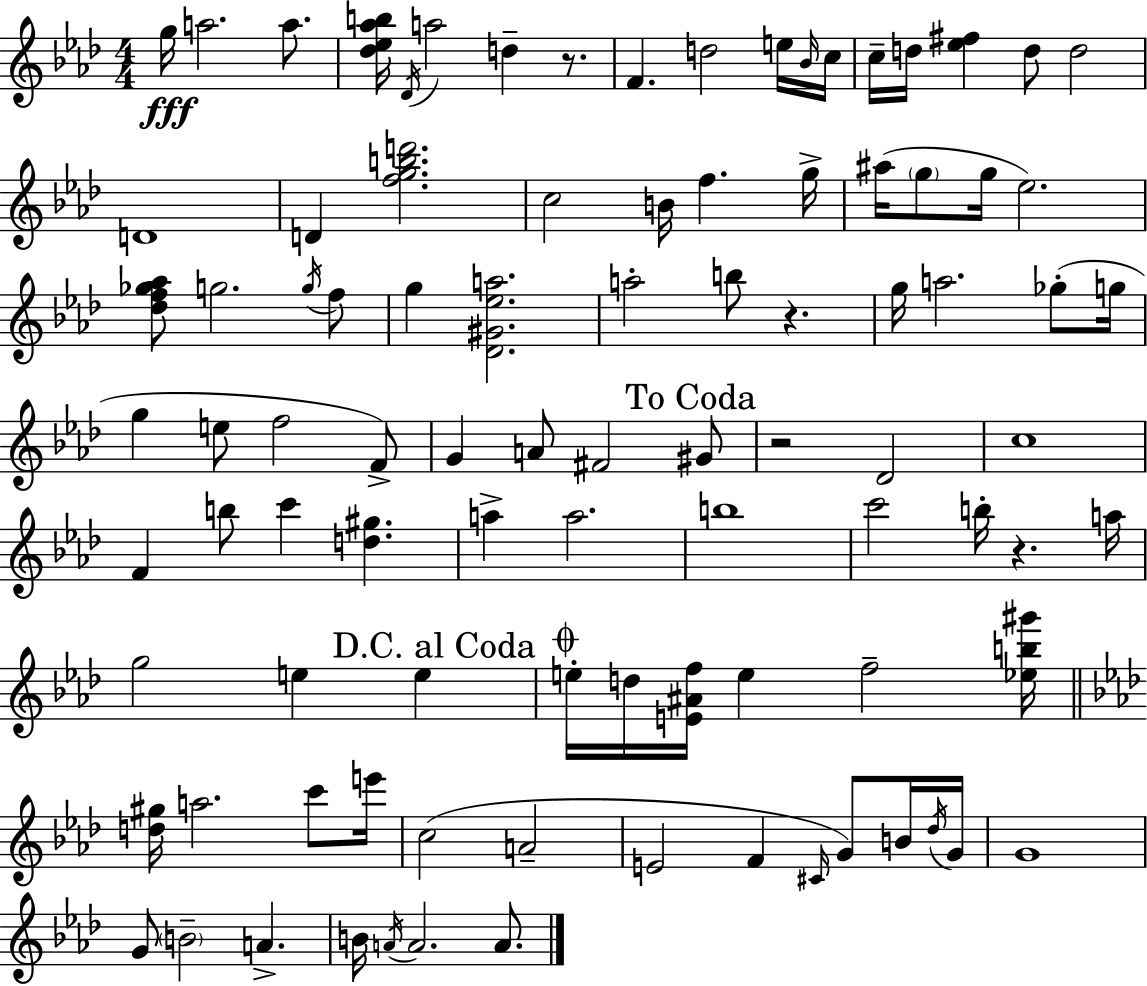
G5/s A5/h. A5/e. [Db5,Eb5,Ab5,B5]/s {Db4/s} A5/h D5/q R/e. F4/q. D5/h E5/s {Bb4/s} C5/s C5/s D5/s [Eb5,F#5]/q D5/e D5/h D4/w D4/q [F5,G5,B5,D6]/h. C5/h B4/s F5/q. G5/s A#5/s G5/e G5/s Eb5/h. [Db5,F5,Gb5,Ab5]/e G5/h. {G5/s} F5/e G5/q [Db4,G#4,Eb5,A5]/h. A5/h B5/e R/q. G5/s A5/h. Gb5/e G5/s G5/q E5/e F5/h F4/e G4/q A4/e F#4/h G#4/e R/h Db4/h C5/w F4/q B5/e C6/q [D5,G#5]/q. A5/q A5/h. B5/w C6/h B5/s R/q. A5/s G5/h E5/q E5/q E5/s D5/s [E4,A#4,F5]/s E5/q F5/h [Eb5,B5,G#6]/s [D5,G#5]/s A5/h. C6/e E6/s C5/h A4/h E4/h F4/q {C#4/s} G4/e B4/s {Db5/s} G4/s G4/w G4/e B4/h A4/q. B4/s {A4/s} A4/h. A4/e.